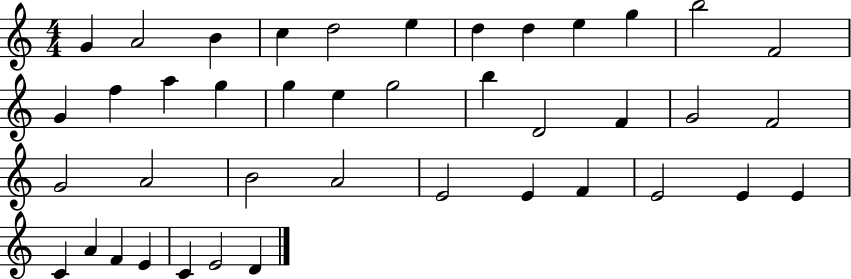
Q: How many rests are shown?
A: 0